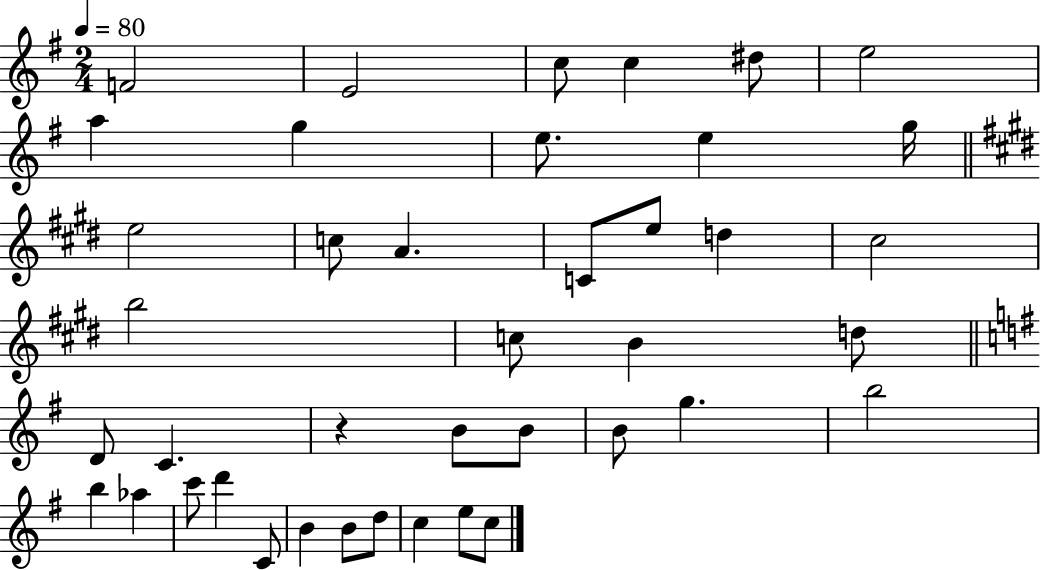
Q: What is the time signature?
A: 2/4